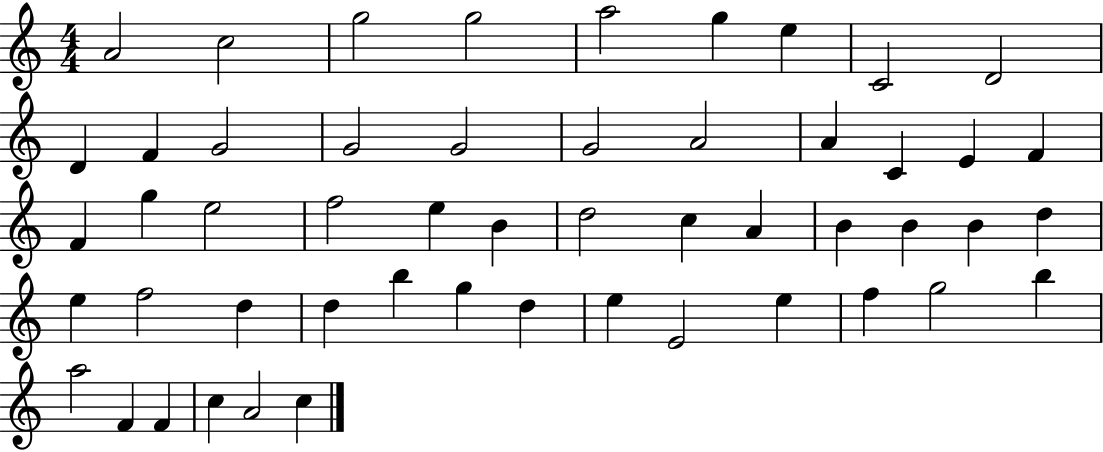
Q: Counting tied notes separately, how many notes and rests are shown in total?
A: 52